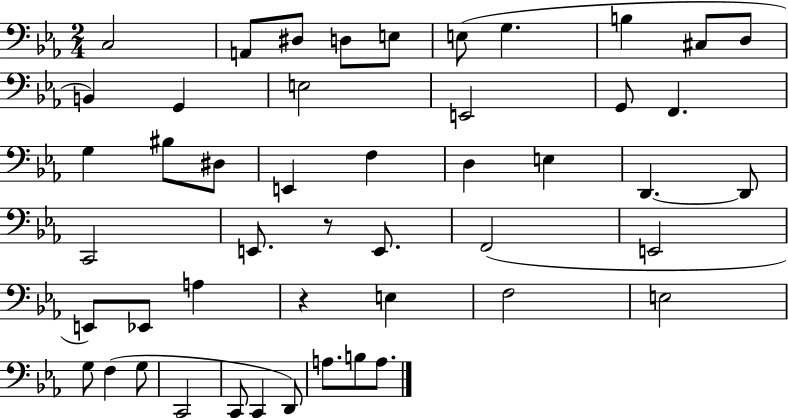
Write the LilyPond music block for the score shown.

{
  \clef bass
  \numericTimeSignature
  \time 2/4
  \key ees \major
  c2 | a,8 dis8 d8 e8 | e8( g4. | b4 cis8 d8 | \break b,4) g,4 | e2 | e,2 | g,8 f,4. | \break g4 bis8 dis8 | e,4 f4 | d4 e4 | d,4.~ d,8 | \break c,2 | e,8. r8 e,8. | f,2( | e,2 | \break e,8) ees,8 a4 | r4 e4 | f2 | e2 | \break g8 f4( g8 | c,2 | c,8 c,4 d,8) | a8. b8 a8. | \break \bar "|."
}